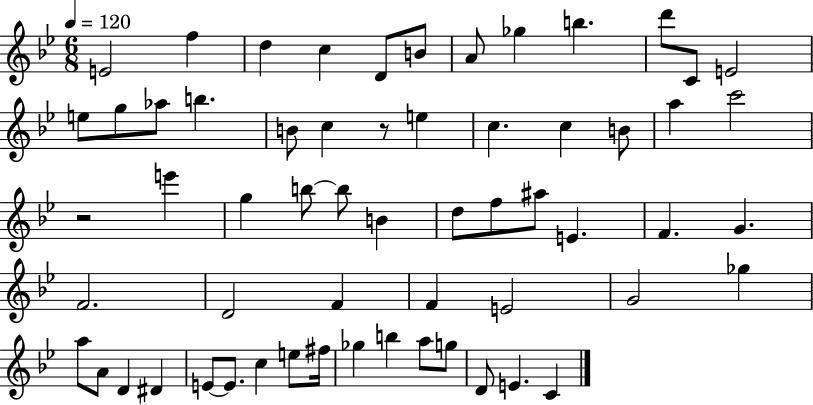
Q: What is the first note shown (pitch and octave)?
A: E4